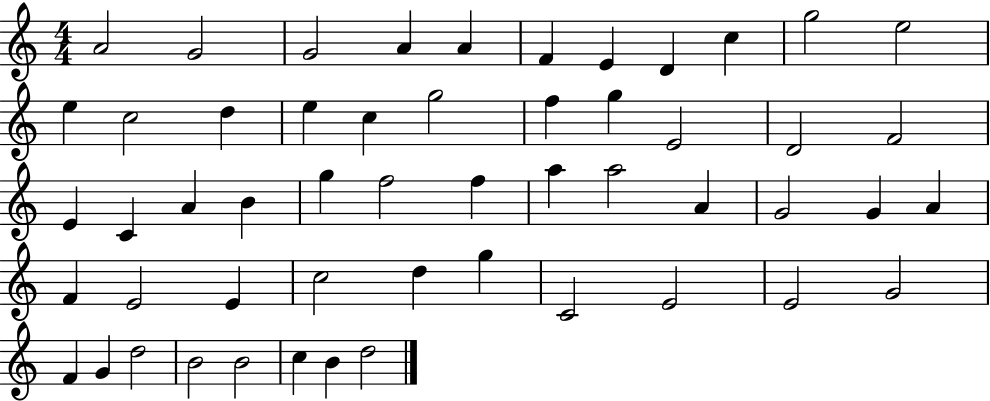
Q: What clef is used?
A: treble